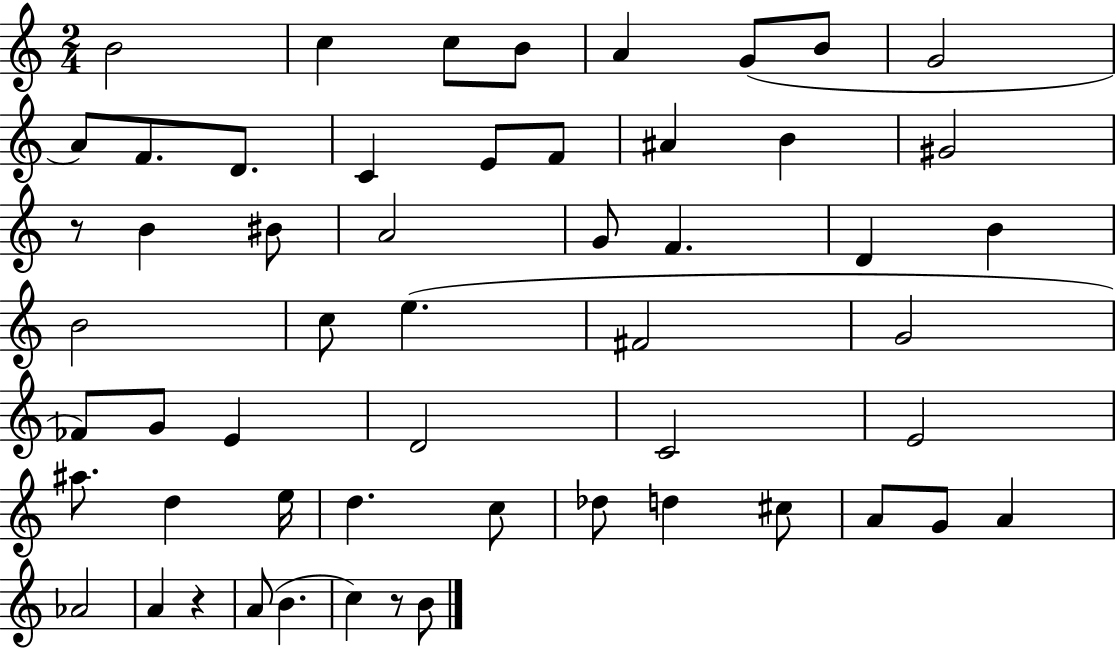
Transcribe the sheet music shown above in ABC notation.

X:1
T:
M:2/4
L:1/8
K:C
B4 | c2 c B | A2 (G B | G4 |
A) F3/2 D3/2 | C2 E F | ^A2 B2 | ^G4 |
z B2 ^B | A4 | G F3 | D2 B2 |
B4 | c (e3 | ^F4 | G4 |
_F) G E2 | D4 | C4 | E4 |
^a3/2 d2 e/2 | d3 c | _d =d2 ^c | A G A2 |
_A4 | A2 z2 | (A B3 | c2) z B |]